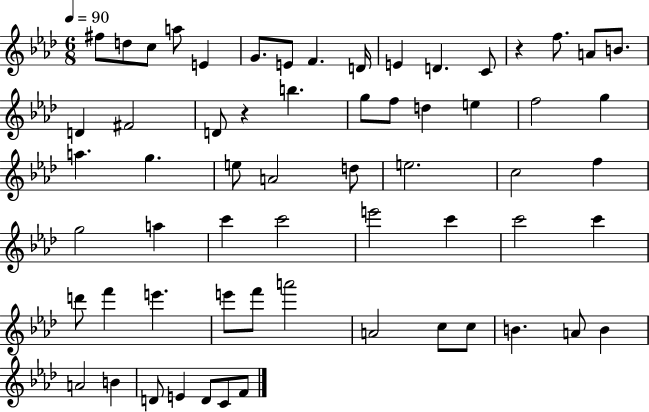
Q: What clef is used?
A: treble